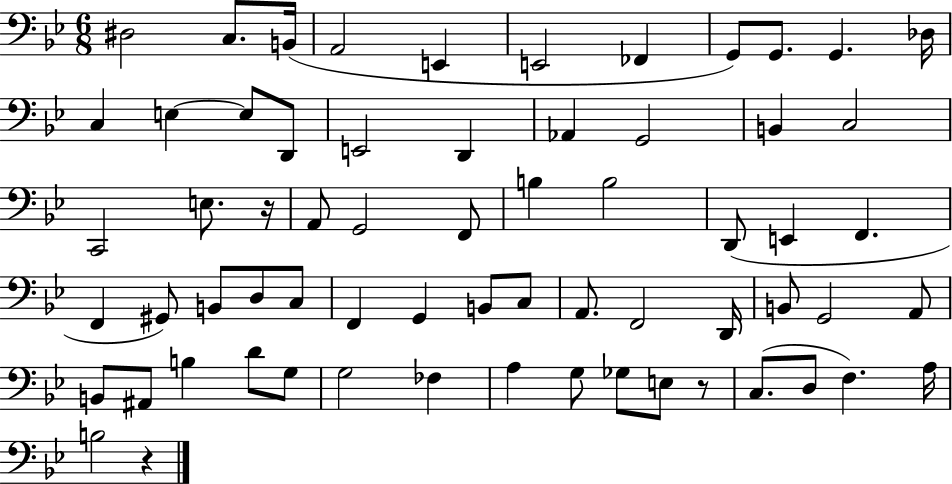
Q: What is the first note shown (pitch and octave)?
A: D#3